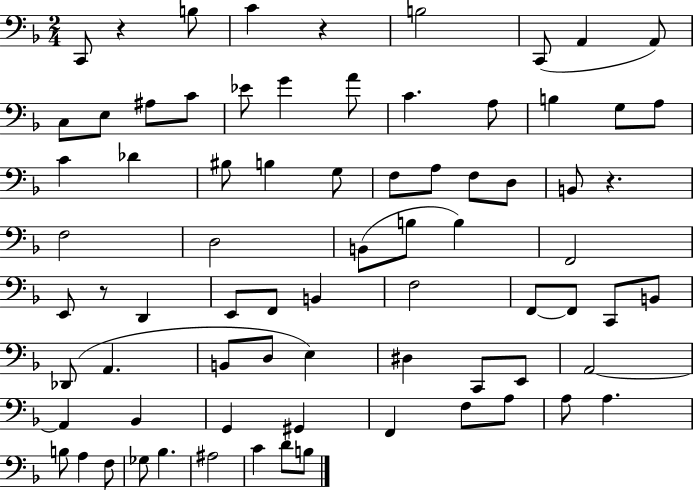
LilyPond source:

{
  \clef bass
  \numericTimeSignature
  \time 2/4
  \key f \major
  c,8 r4 b8 | c'4 r4 | b2 | c,8( a,4 a,8) | \break c8 e8 ais8 c'8 | ees'8 g'4 a'8 | c'4. a8 | b4 g8 a8 | \break c'4 des'4 | bis8 b4 g8 | f8 a8 f8 d8 | b,8 r4. | \break f2 | d2 | b,8( b8 b4) | f,2 | \break e,8 r8 d,4 | e,8 f,8 b,4 | f2 | f,8~ f,8 c,8 b,8 | \break des,8( a,4. | b,8 d8 e4) | dis4 c,8 e,8 | a,2~ | \break a,4 bes,4 | g,4 gis,4 | f,4 f8 a8 | a8 a4. | \break b8 a4 f8 | ges8 bes4. | ais2 | c'4 d'8 b8 | \break \bar "|."
}